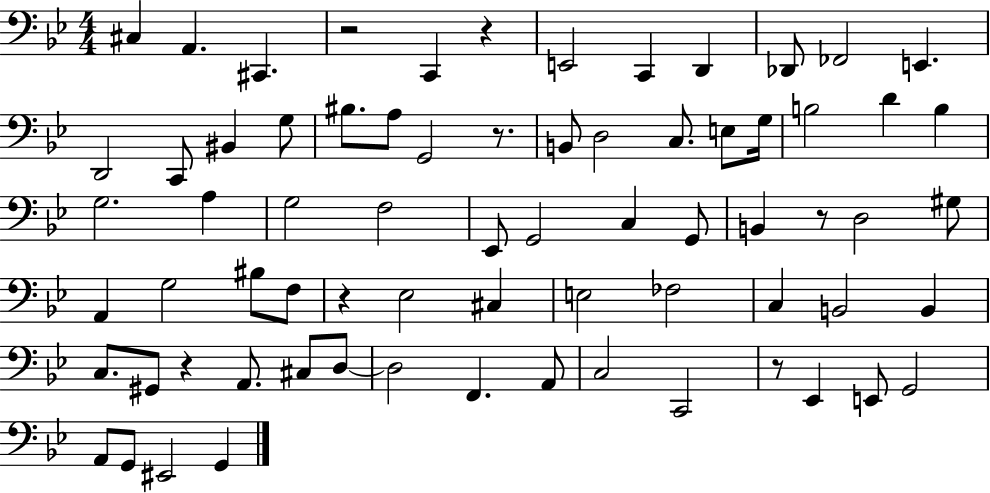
X:1
T:
M:4/4
L:1/8
K:Bb clef=bass
^C,2 A,,3 ^C,,3 | z4 C,,2 z2 | =E,,4 C,,2 D,,2 | _D,, _F,,4 =E,,3 |
D,,4 C,, ^B,,2 G, | ^B,3/2 A, G,,4 z3/2 | =B,, D,4 C,3/2 =E, G,/2 | =B,4 D2 =B,2 |
G,6 A,2 | G,4 F,4 | E,, G,,4 C,2 G,, | =B,,2 z D,4 ^G, |
A,,2 G,4 ^B, F, | z2 E,4 ^C,2 | =E,4 _F,4 | C,2 =B,,4 =B,,2 |
C,3/2 ^G,, z2 A,,3/2 ^C, D,- | D,4 F,,3 A,, | C,4 C,,4 | z E,,2 =E,, G,,4 |
A,, G,, ^E,,4 G,,2 |]